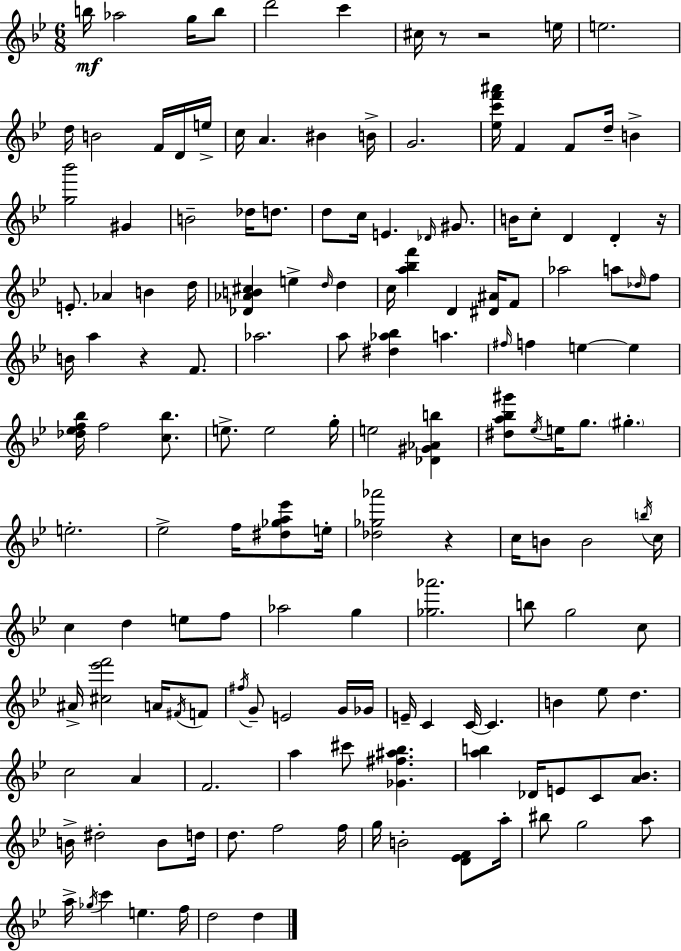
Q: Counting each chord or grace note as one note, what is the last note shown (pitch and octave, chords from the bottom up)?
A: D5